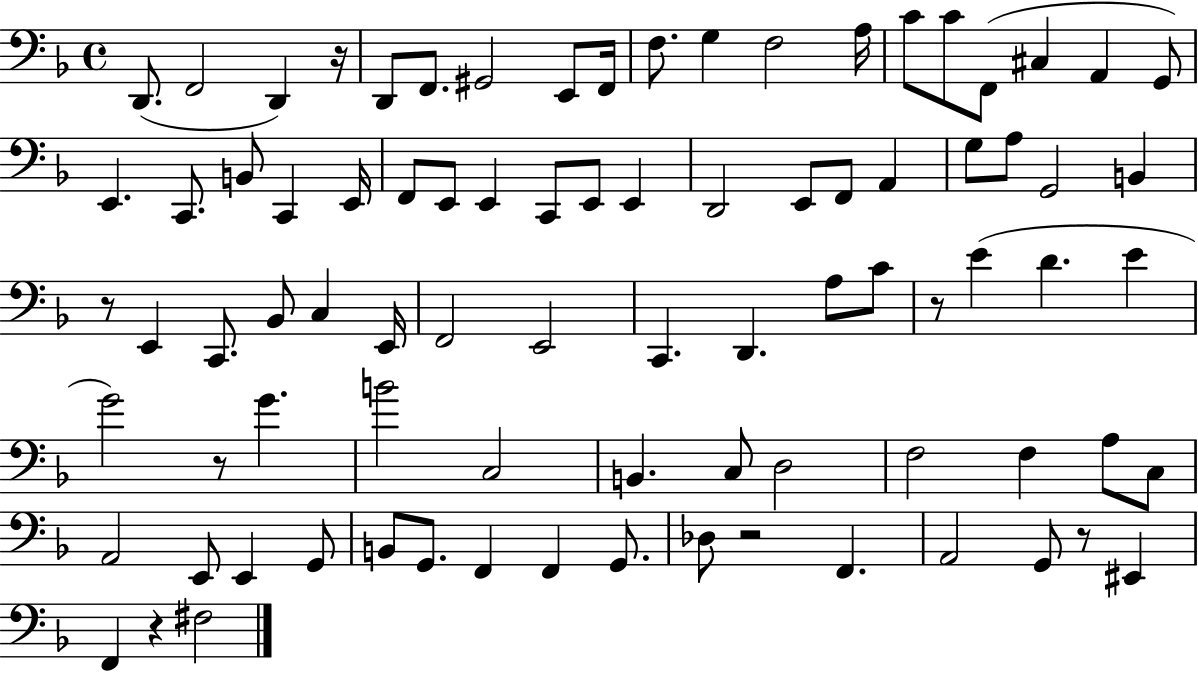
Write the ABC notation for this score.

X:1
T:
M:C
L:1/8
K:F clef=bass
(D,,3/2 F,,4 D,,2) z/2 | D,, F,,3/2 ^G,,4 E,, F,,/2 | F,3/2 G,2 F,4 A,/2 | C C (F,, ^C,2 A,,2 G,,) |
E,,3 C,,3/2 =B,, C,,2 E,,/2 | F,, E,, E,,2 C,, E,, E,,2 | D,,4 E,, F,, A,,2 | G, A, G,,4 =B,,2 |
z E,,2 C,,3/2 B,, C,2 E,,/2 | F,,4 E,,4 | C,,3 D,,3 A, C | z (E2 D3 E2 |
G4) z G3 | =B4 C,4 | =B,,3 C, D,4 | F,4 F,2 A, C, |
A,,4 E,, E,,2 G,, | =B,, G,,3/2 F,,2 F,,2 G,,3/2 | _D, z4 F,,3 | A,,4 G,, z ^E,,2 |
F,,2 z2 ^F,4 |]